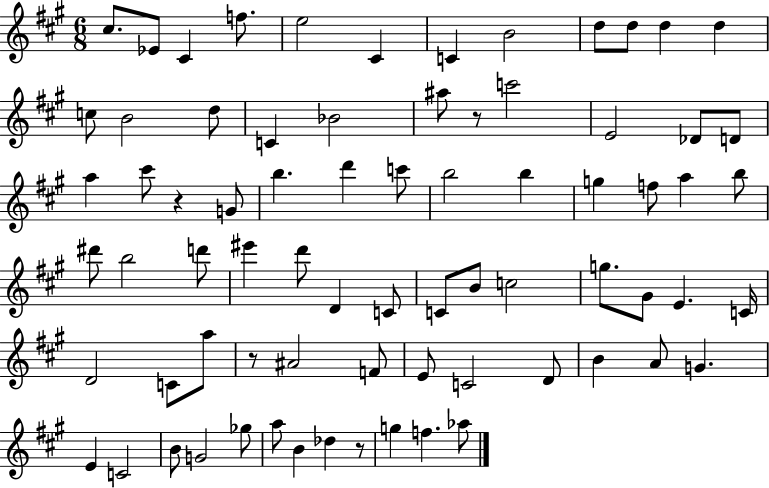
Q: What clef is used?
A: treble